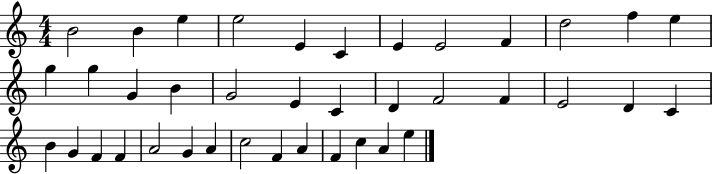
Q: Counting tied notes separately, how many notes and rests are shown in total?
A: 39